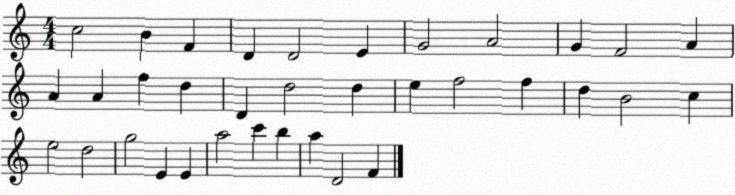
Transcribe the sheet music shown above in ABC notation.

X:1
T:
M:4/4
L:1/8
K:C
c4 B2 F2 | D2 D4 E2 | G4 A4 | G2 F4 A2 |
A2 A2 f2 d2 | D2 d4 d2 | e2 f4 f2 | d2 B4 c2 |
e4 d4 | g4 E2 E2 | a4 c'2 b2 | a2 D4 F2 |]